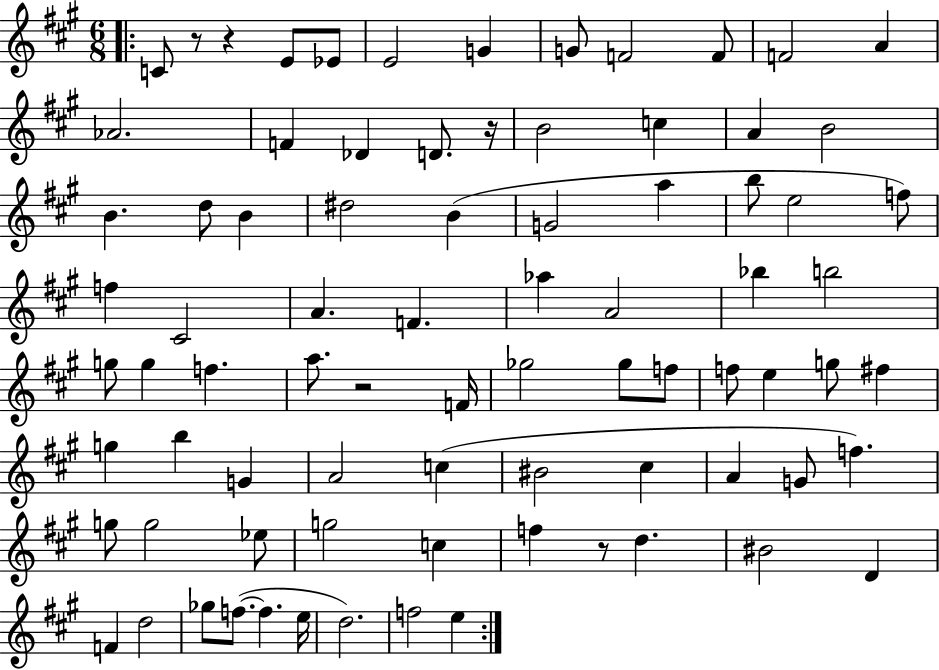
C4/e R/e R/q E4/e Eb4/e E4/h G4/q G4/e F4/h F4/e F4/h A4/q Ab4/h. F4/q Db4/q D4/e. R/s B4/h C5/q A4/q B4/h B4/q. D5/e B4/q D#5/h B4/q G4/h A5/q B5/e E5/h F5/e F5/q C#4/h A4/q. F4/q. Ab5/q A4/h Bb5/q B5/h G5/e G5/q F5/q. A5/e. R/h F4/s Gb5/h Gb5/e F5/e F5/e E5/q G5/e F#5/q G5/q B5/q G4/q A4/h C5/q B#4/h C#5/q A4/q G4/e F5/q. G5/e G5/h Eb5/e G5/h C5/q F5/q R/e D5/q. B#4/h D4/q F4/q D5/h Gb5/e F5/e. F5/q. E5/s D5/h. F5/h E5/q